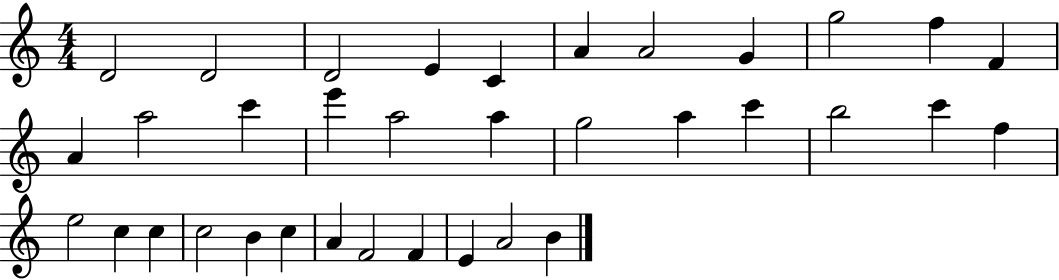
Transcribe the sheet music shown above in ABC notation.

X:1
T:
M:4/4
L:1/8
K:C
D4 D4 | D4 E2 C2 | A2 A4 G2 | g4 f2 F2 |
A2 a4 c'2 | e'2 a4 a2 | g4 a2 c'2 | b4 c'2 f2 |
e4 c2 c2 | c4 B2 c2 | A2 F4 F2 | E2 A4 B2 |]